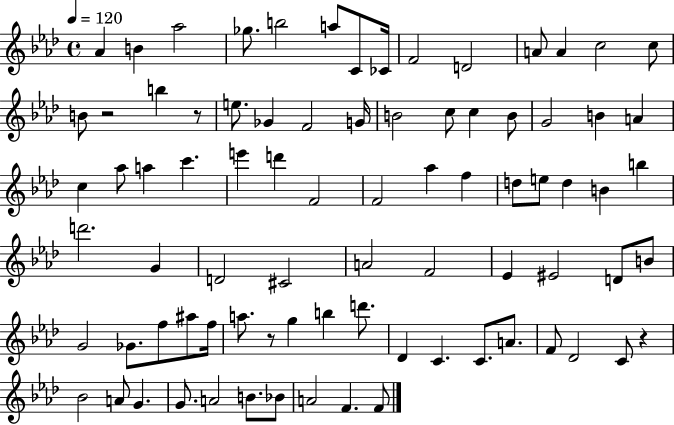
{
  \clef treble
  \time 4/4
  \defaultTimeSignature
  \key aes \major
  \tempo 4 = 120
  aes'4 b'4 aes''2 | ges''8. b''2 a''8 c'8 ces'16 | f'2 d'2 | a'8 a'4 c''2 c''8 | \break b'8 r2 b''4 r8 | e''8. ges'4 f'2 g'16 | b'2 c''8 c''4 b'8 | g'2 b'4 a'4 | \break c''4 aes''8 a''4 c'''4. | e'''4 d'''4 f'2 | f'2 aes''4 f''4 | d''8 e''8 d''4 b'4 b''4 | \break d'''2. g'4 | d'2 cis'2 | a'2 f'2 | ees'4 eis'2 d'8 b'8 | \break g'2 ges'8. f''8 ais''8 f''16 | a''8. r8 g''4 b''4 d'''8. | des'4 c'4. c'8. a'8. | f'8 des'2 c'8 r4 | \break bes'2 a'8 g'4. | g'8. a'2 b'8. bes'8 | a'2 f'4. f'8 | \bar "|."
}